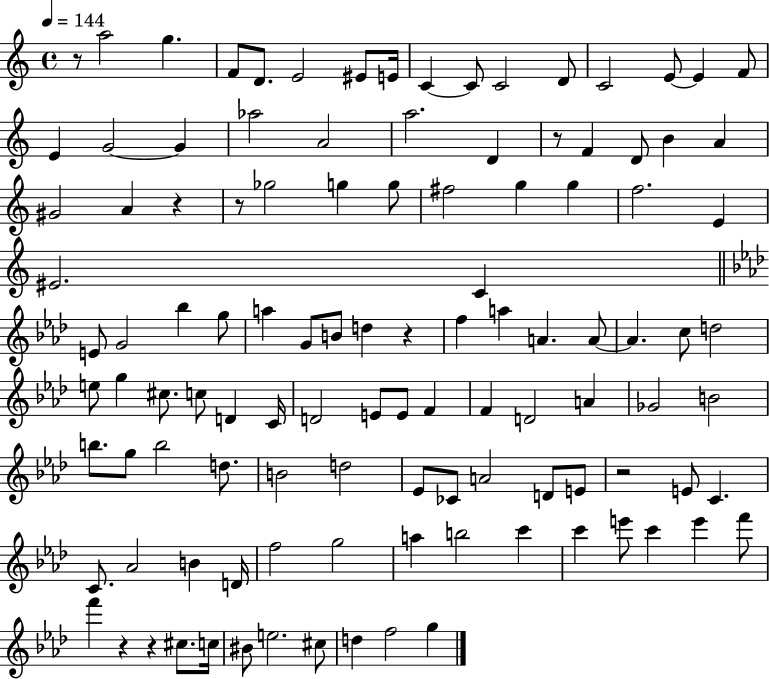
{
  \clef treble
  \time 4/4
  \defaultTimeSignature
  \key c \major
  \tempo 4 = 144
  r8 a''2 g''4. | f'8 d'8. e'2 eis'8 e'16 | c'4~ c'8 c'2 d'8 | c'2 e'8~ e'4 f'8 | \break e'4 g'2~ g'4 | aes''2 a'2 | a''2. d'4 | r8 f'4 d'8 b'4 a'4 | \break gis'2 a'4 r4 | r8 ges''2 g''4 g''8 | fis''2 g''4 g''4 | f''2. e'4 | \break eis'2. c'4 | \bar "||" \break \key aes \major e'8 g'2 bes''4 g''8 | a''4 g'8 b'8 d''4 r4 | f''4 a''4 a'4. a'8~ | a'4. c''8 d''2 | \break e''8 g''4 cis''8. c''8 d'4 c'16 | d'2 e'8 e'8 f'4 | f'4 d'2 a'4 | ges'2 b'2 | \break b''8. g''8 b''2 d''8. | b'2 d''2 | ees'8 ces'8 a'2 d'8 e'8 | r2 e'8 c'4. | \break c'8. aes'2 b'4 d'16 | f''2 g''2 | a''4 b''2 c'''4 | c'''4 e'''8 c'''4 e'''4 f'''8 | \break f'''4 r4 r4 cis''8. c''16 | bis'8 e''2. cis''8 | d''4 f''2 g''4 | \bar "|."
}